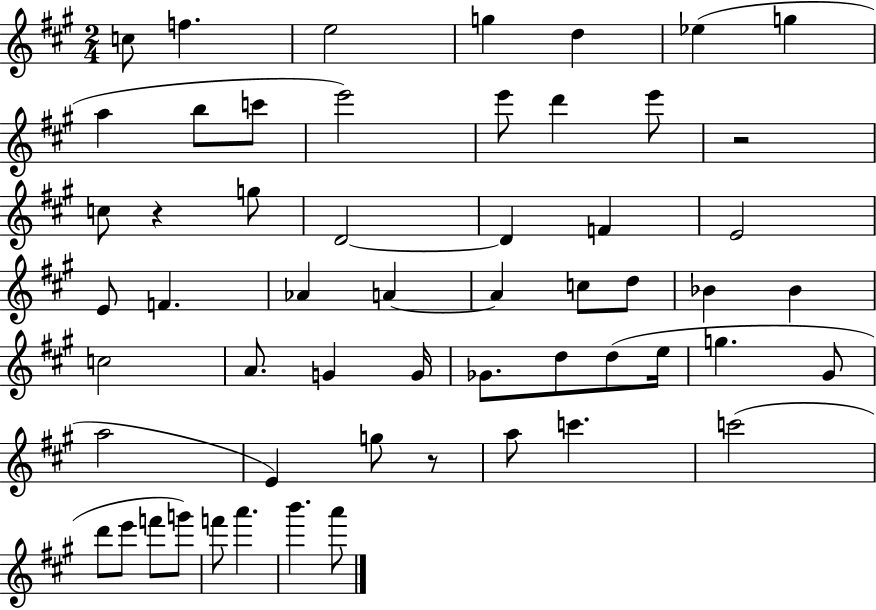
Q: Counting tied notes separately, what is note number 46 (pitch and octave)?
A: D6